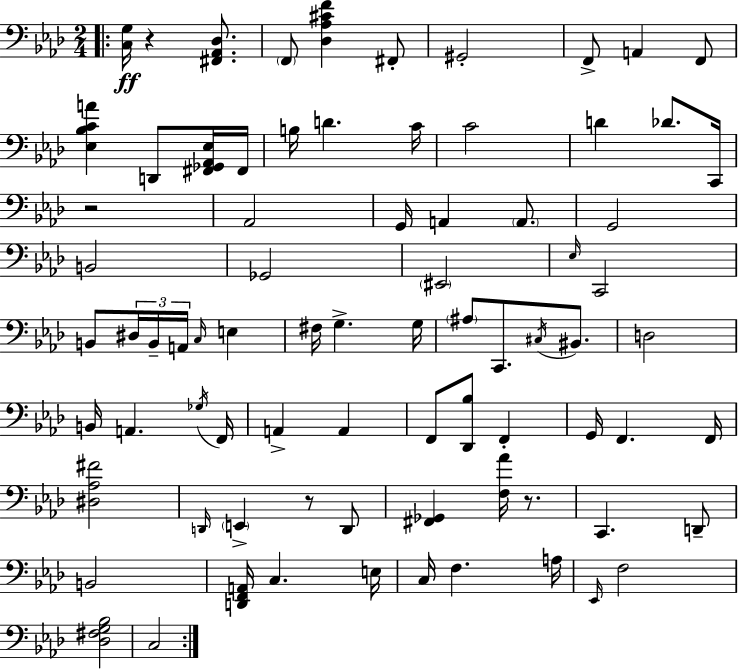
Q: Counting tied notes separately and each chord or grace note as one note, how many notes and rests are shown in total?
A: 79